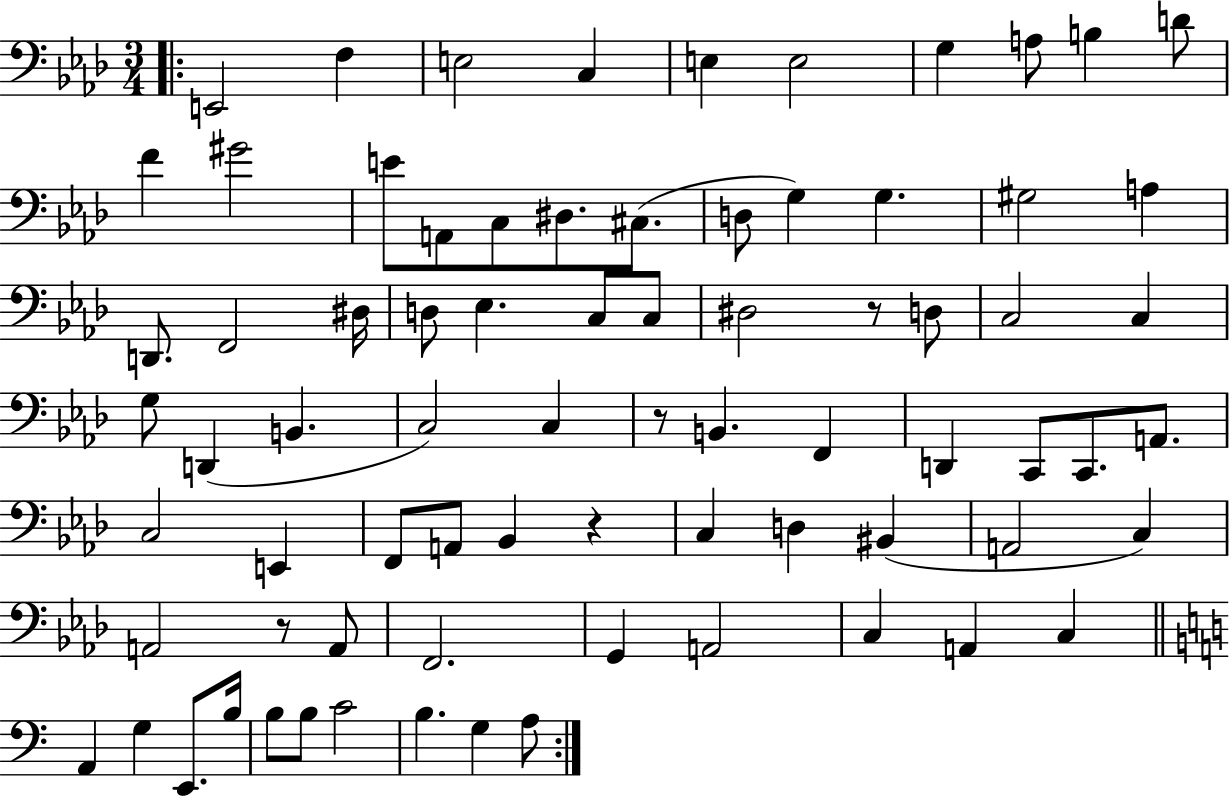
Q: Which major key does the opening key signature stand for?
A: Ab major